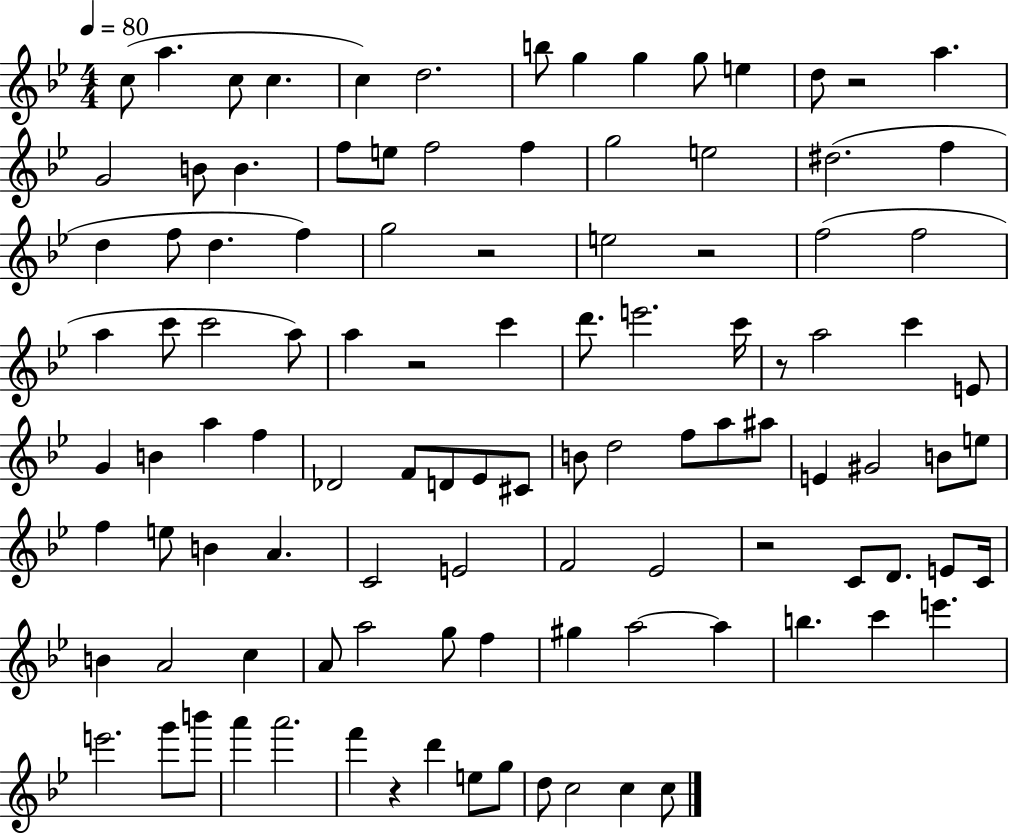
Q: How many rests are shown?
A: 7